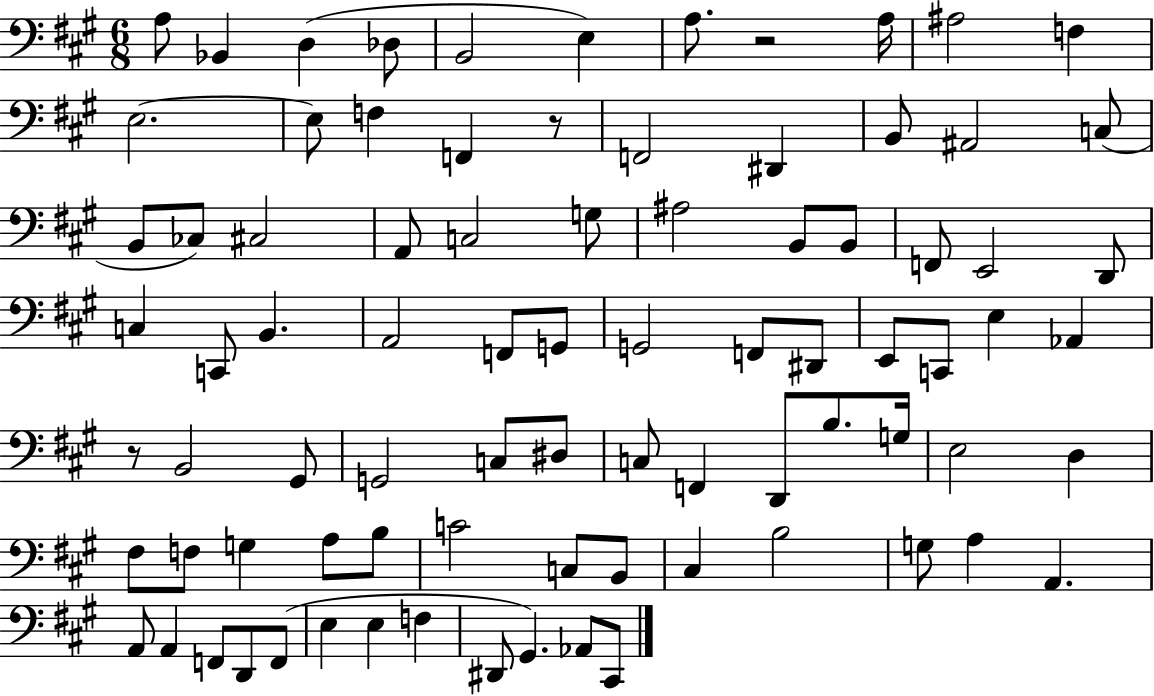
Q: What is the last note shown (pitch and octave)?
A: C#2